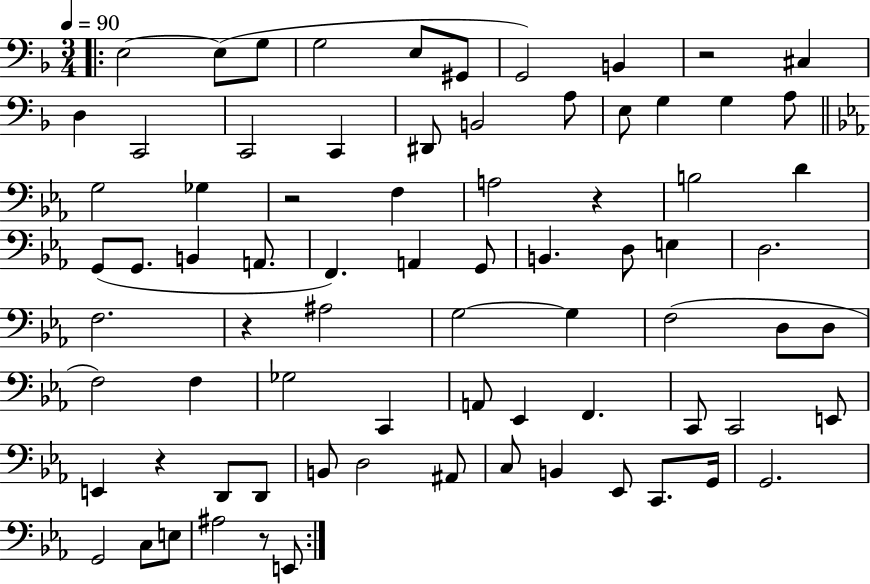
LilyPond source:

{
  \clef bass
  \numericTimeSignature
  \time 3/4
  \key f \major
  \tempo 4 = 90
  \repeat volta 2 { \bar ".|:" e2~ e8( g8 | g2 e8 gis,8 | g,2) b,4 | r2 cis4 | \break d4 c,2 | c,2 c,4 | dis,8 b,2 a8 | e8 g4 g4 a8 | \break \bar "||" \break \key c \minor g2 ges4 | r2 f4 | a2 r4 | b2 d'4 | \break g,8( g,8. b,4 a,8. | f,4.) a,4 g,8 | b,4. d8 e4 | d2. | \break f2. | r4 ais2 | g2~ g4 | f2( d8 d8 | \break f2) f4 | ges2 c,4 | a,8 ees,4 f,4. | c,8 c,2 e,8 | \break e,4 r4 d,8 d,8 | b,8 d2 ais,8 | c8 b,4 ees,8 c,8. g,16 | g,2. | \break g,2 c8 e8 | ais2 r8 e,8 | }
}